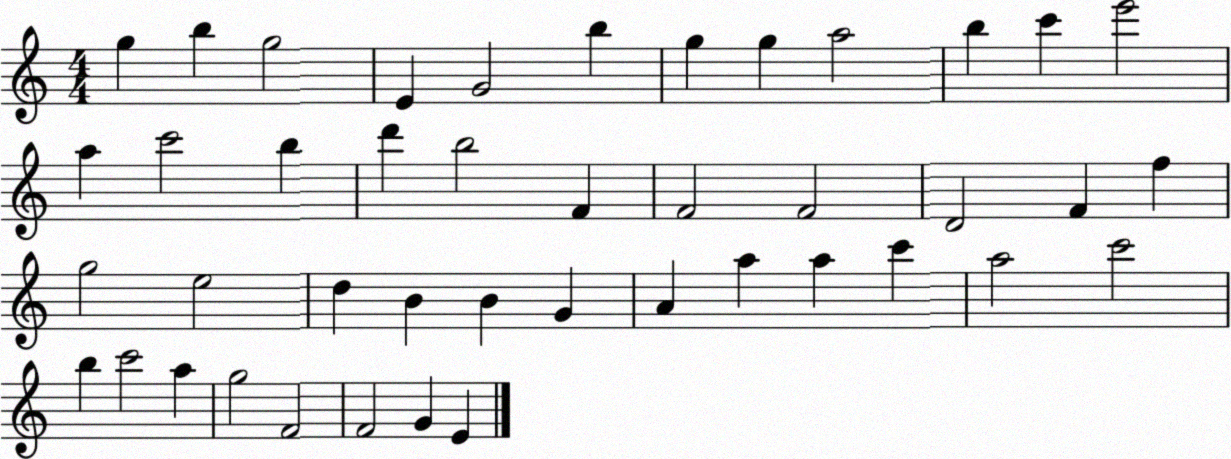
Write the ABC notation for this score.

X:1
T:
M:4/4
L:1/8
K:C
g2 b2 g4 | E2 G4 b2 | g2 g2 a4 | b2 c'2 e'4 |
a2 c'4 b2 | d'2 b4 F2 | F4 F4 | D4 F2 f2 |
g4 e4 | d2 B2 B2 G2 | A2 a2 a2 c'2 | a4 c'4 |
b2 c'4 a2 | g4 F4 | F4 G2 E2 |]